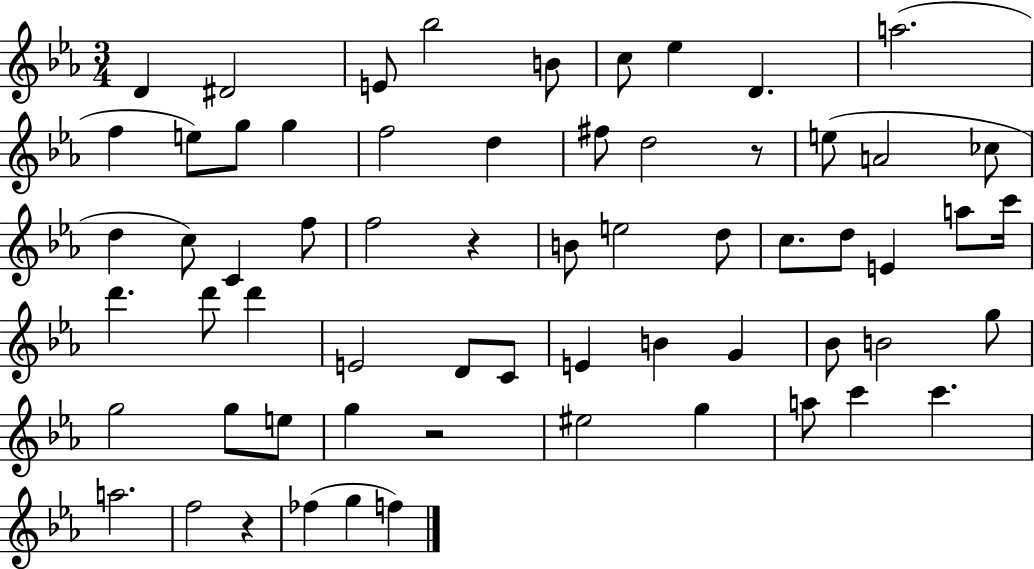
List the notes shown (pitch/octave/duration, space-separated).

D4/q D#4/h E4/e Bb5/h B4/e C5/e Eb5/q D4/q. A5/h. F5/q E5/e G5/e G5/q F5/h D5/q F#5/e D5/h R/e E5/e A4/h Cb5/e D5/q C5/e C4/q F5/e F5/h R/q B4/e E5/h D5/e C5/e. D5/e E4/q A5/e C6/s D6/q. D6/e D6/q E4/h D4/e C4/e E4/q B4/q G4/q Bb4/e B4/h G5/e G5/h G5/e E5/e G5/q R/h E#5/h G5/q A5/e C6/q C6/q. A5/h. F5/h R/q Fb5/q G5/q F5/q